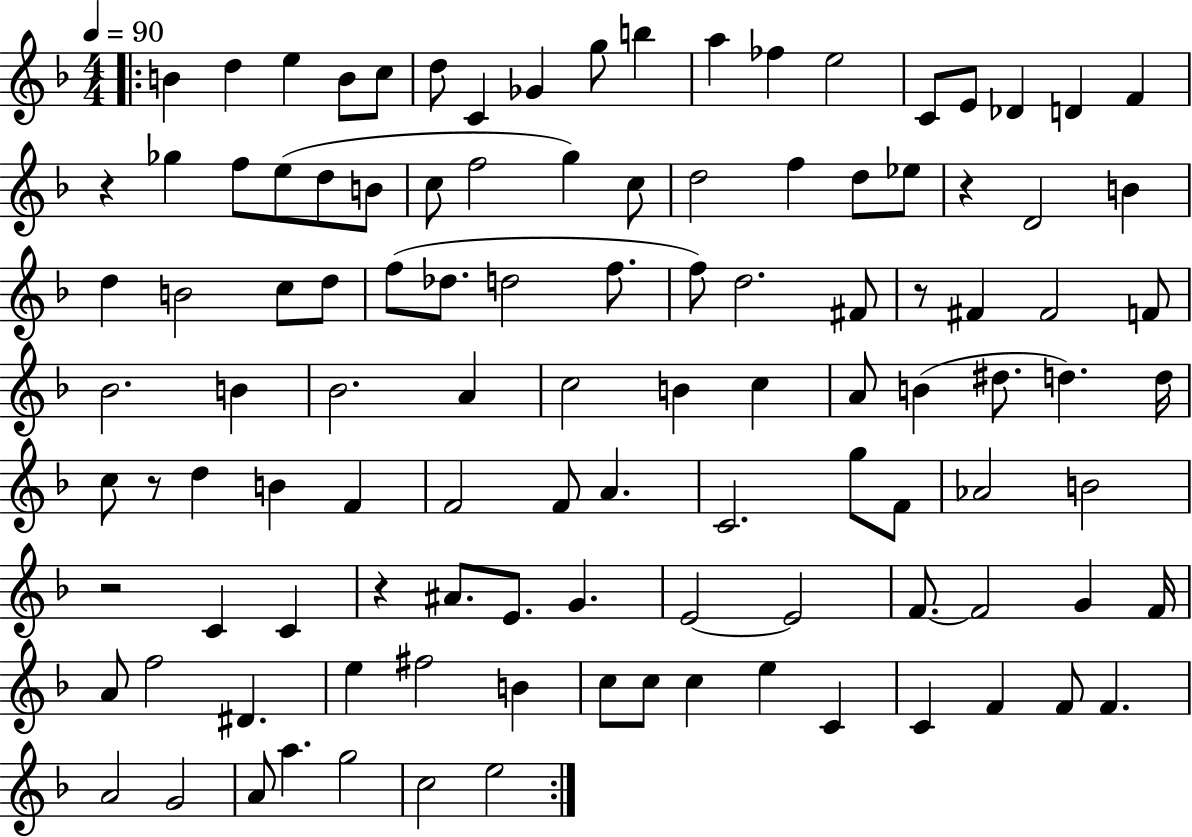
{
  \clef treble
  \numericTimeSignature
  \time 4/4
  \key f \major
  \tempo 4 = 90
  \repeat volta 2 { \bar ".|:" b'4 d''4 e''4 b'8 c''8 | d''8 c'4 ges'4 g''8 b''4 | a''4 fes''4 e''2 | c'8 e'8 des'4 d'4 f'4 | \break r4 ges''4 f''8 e''8( d''8 b'8 | c''8 f''2 g''4) c''8 | d''2 f''4 d''8 ees''8 | r4 d'2 b'4 | \break d''4 b'2 c''8 d''8 | f''8( des''8. d''2 f''8. | f''8) d''2. fis'8 | r8 fis'4 fis'2 f'8 | \break bes'2. b'4 | bes'2. a'4 | c''2 b'4 c''4 | a'8 b'4( dis''8. d''4.) d''16 | \break c''8 r8 d''4 b'4 f'4 | f'2 f'8 a'4. | c'2. g''8 f'8 | aes'2 b'2 | \break r2 c'4 c'4 | r4 ais'8. e'8. g'4. | e'2~ e'2 | f'8.~ f'2 g'4 f'16 | \break a'8 f''2 dis'4. | e''4 fis''2 b'4 | c''8 c''8 c''4 e''4 c'4 | c'4 f'4 f'8 f'4. | \break a'2 g'2 | a'8 a''4. g''2 | c''2 e''2 | }
}